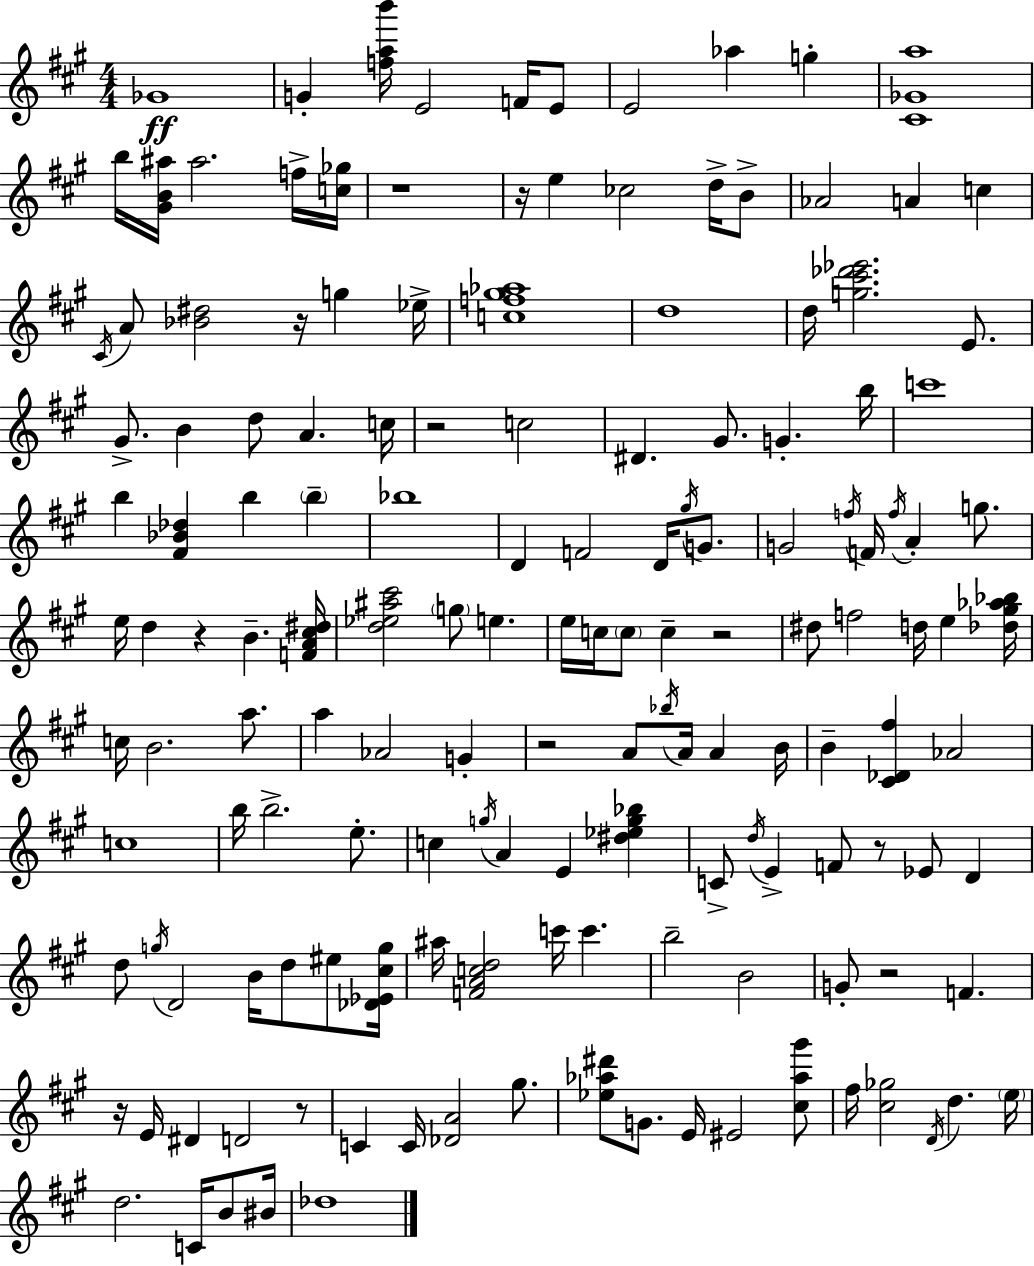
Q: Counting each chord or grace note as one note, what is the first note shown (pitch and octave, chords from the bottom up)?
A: Gb4